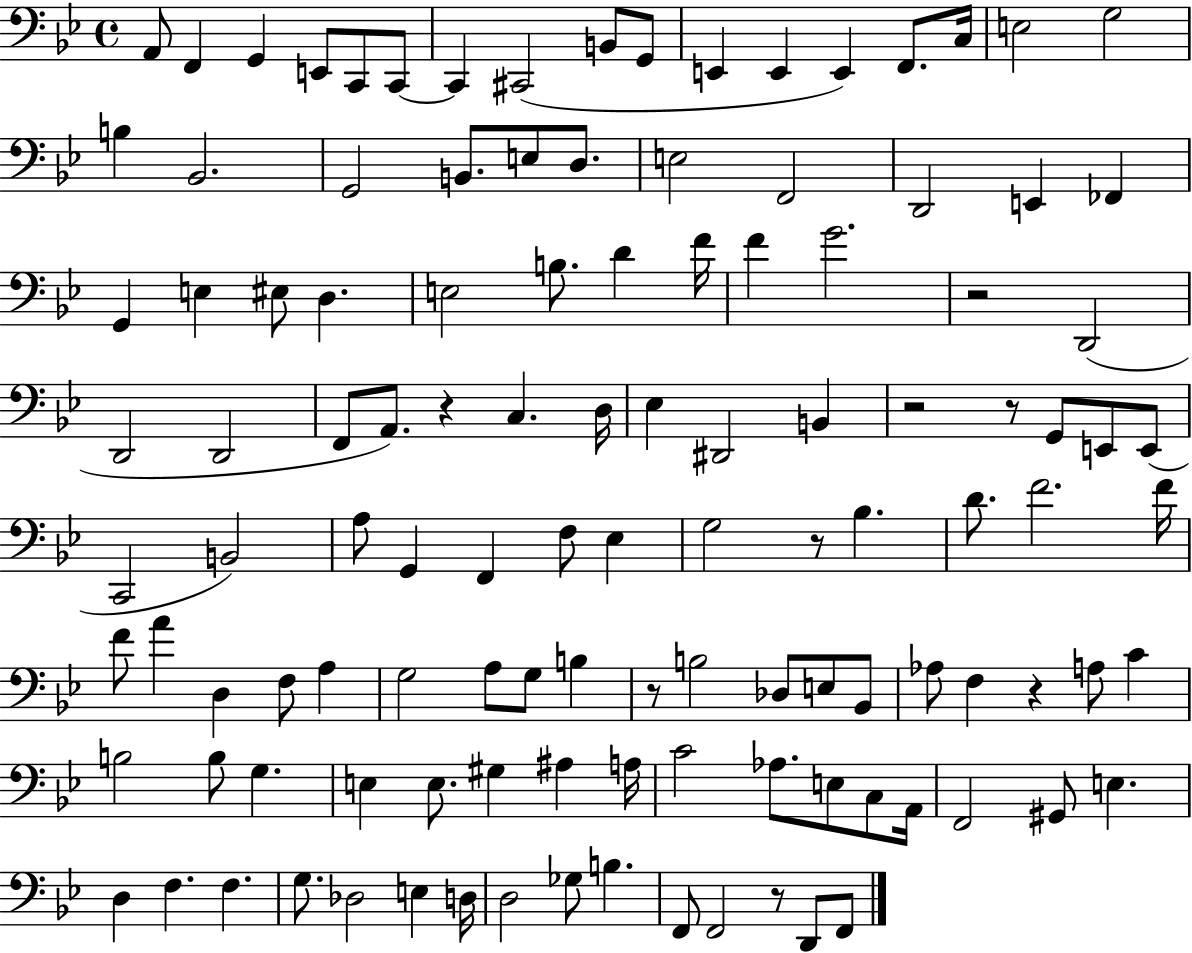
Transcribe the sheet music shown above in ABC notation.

X:1
T:
M:C
L:1/8
K:Bb clef=bass
A,, F,,2 G,,2 =E,, C,, C,,- | C,,2 (^C,,4 =B,, G,, | =E,,2 =E,,2 =E,,2) F,,3/2 C,/2 | =E,4 G,4 |
=B,2 _B,,6 | G,,4 =B,,3/2 =E, D,3/2 | =E,4 F,,4 | D,,4 =E,,2 _F,,2 |
G,,2 =E,2 ^E, D,3 | =E,4 =B,3/2 D2 F/2 | F2 G6 | z4 (D,,4 |
D,,4 D,,4 | F,, A,,3/2) z2 C,3 D,/2 | E,2 ^D,,4 =B,,2 | z4 z G,, =E,, (=E,, |
C,,4 =B,,4) | A, G,,2 F,,2 F, E,2 | G,4 z B,3 | D3/2 F6 F/2 |
F A2 D,2 F, A,2 | G,4 A, G, =B,2 | z =B,4 _D, =E, _B,, | _A, F,2 z2 =A, C2 |
=B,4 =B, G,3 | =E,2 =E,3/2 ^G,2 ^A,2 =A,/2 | C4 _A,3/2 =E, C, =A,,/2 | F,,4 ^G,, =E,3 |
D,2 F,3 F,3 | G,3/2 _D,4 =E,2 =D,/2 | D,4 _G, =B,3 | F,, F,,4 z D,, F,, |]